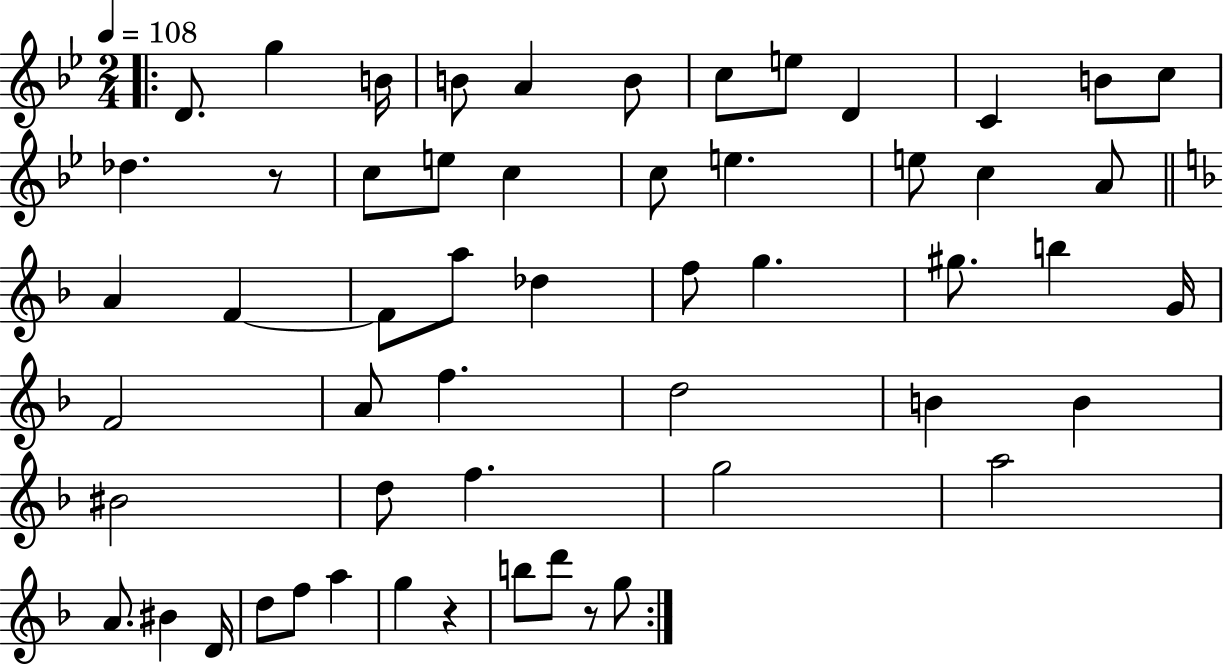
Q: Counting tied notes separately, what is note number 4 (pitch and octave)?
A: B4